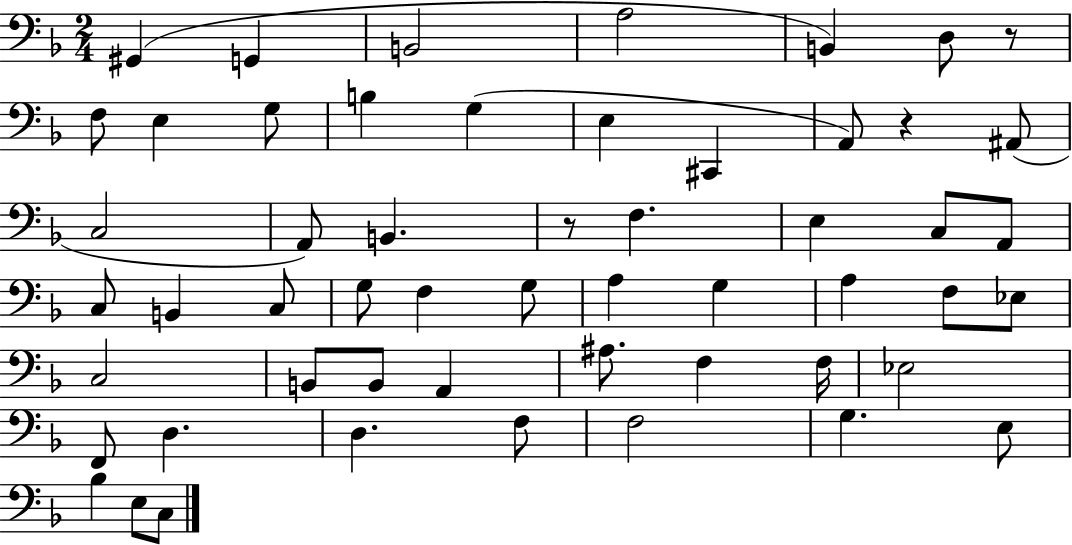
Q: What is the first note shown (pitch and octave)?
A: G#2